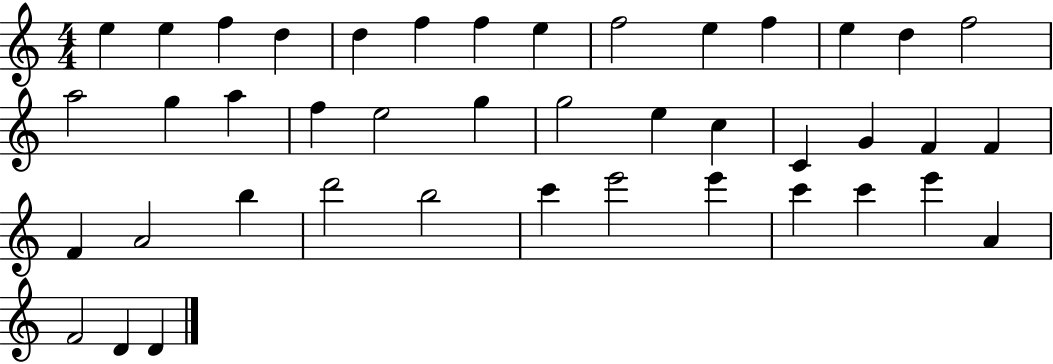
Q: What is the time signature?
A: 4/4